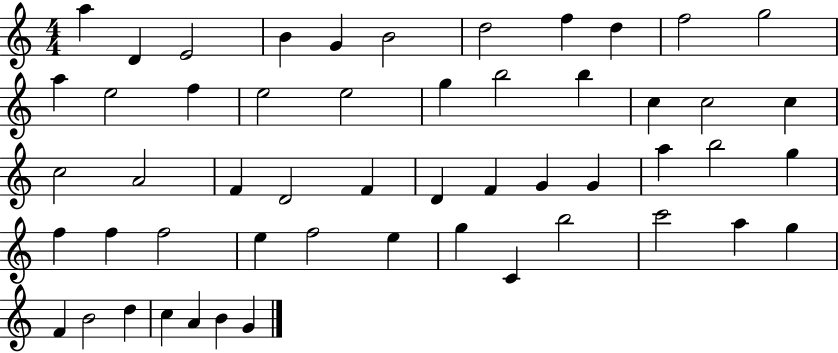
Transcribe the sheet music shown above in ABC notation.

X:1
T:
M:4/4
L:1/8
K:C
a2 D2 E4 | B2 G2 B4 | d4 f2 d2 | f4 g4 |
a2 e4 f2 | e4 e4 | g2 b4 b2 | c2 c4 c2 |
c4 A4 | F2 D4 F2 | D2 F2 G2 G2 | a2 b4 g2 |
f2 f2 f4 | e2 f4 e2 | g2 C2 b4 | c'4 a2 g2 |
F2 B4 d2 | c2 A2 B2 G2 |]